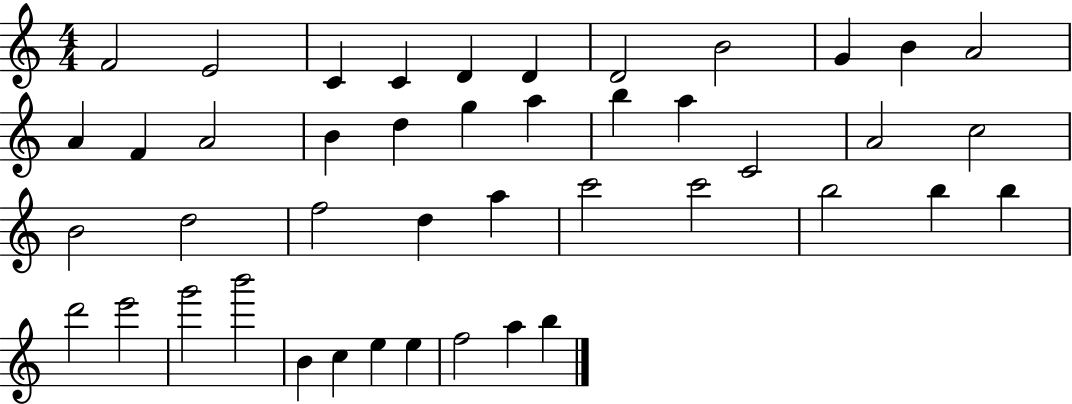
F4/h E4/h C4/q C4/q D4/q D4/q D4/h B4/h G4/q B4/q A4/h A4/q F4/q A4/h B4/q D5/q G5/q A5/q B5/q A5/q C4/h A4/h C5/h B4/h D5/h F5/h D5/q A5/q C6/h C6/h B5/h B5/q B5/q D6/h E6/h G6/h B6/h B4/q C5/q E5/q E5/q F5/h A5/q B5/q